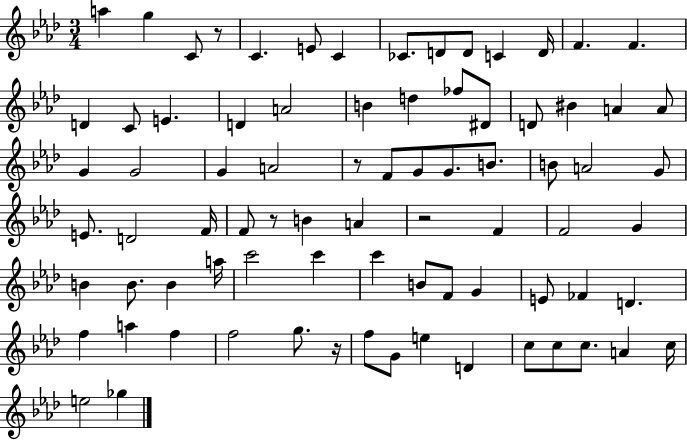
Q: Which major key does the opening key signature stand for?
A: Ab major